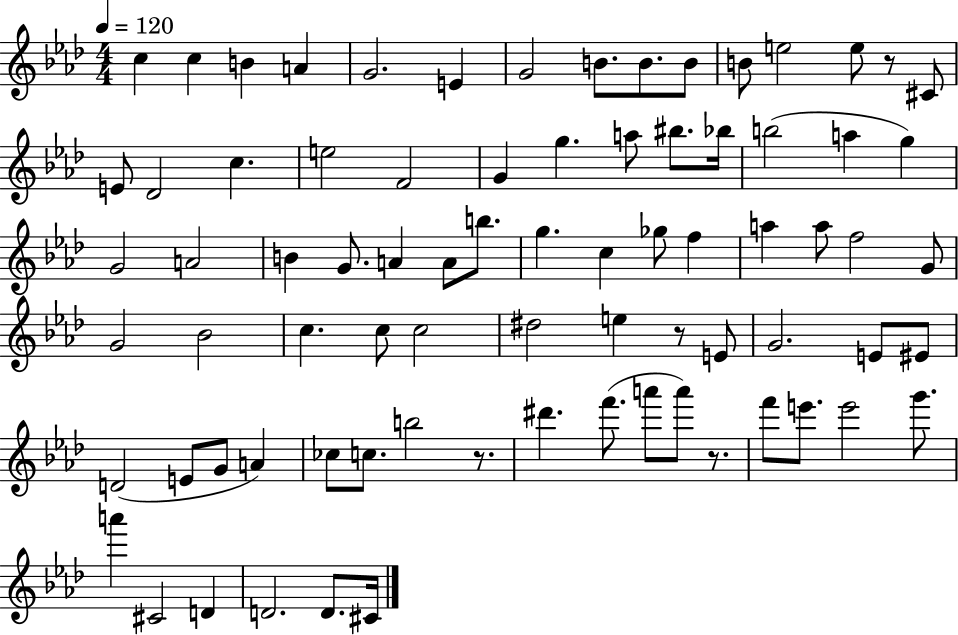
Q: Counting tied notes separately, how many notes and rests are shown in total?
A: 78